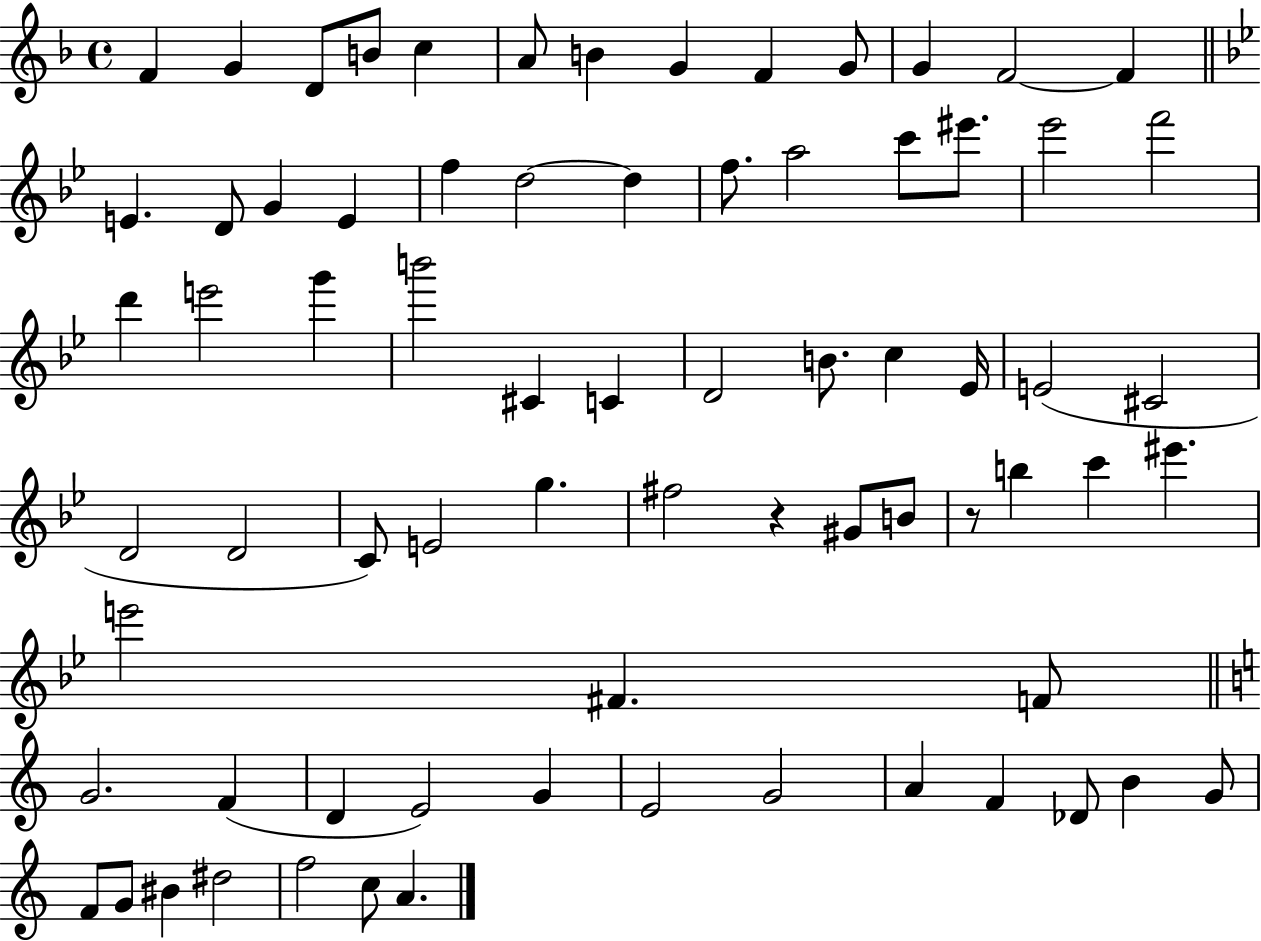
X:1
T:
M:C
L:1/8
K:F
F2 G2 D =B c2 | A =B2 G2 F2 G | G2 F4- F2 ||
K:Bb
=E3 D G2 =E2 | f2 d4- d2 | f3/2 a4 c' ^e'3/2 | e'4 f'4 |
d'2 =e'4 g'2 | =b'4 ^C2 =C2 | D4 =B3/2 c2 E/2 | (=E4 ^C4 |
D4 D4 | C) =E4 g3 | ^f4 z2 ^G =B | z =b2 c'2 ^e'3 |
=e'4 ^F3 =F ||
K:Am
G6 (F2 | D2 E4) G2 | E4 G4 | A2 F2 _D B2 G |
F G ^B2 ^d4 | f4 c A3 |]